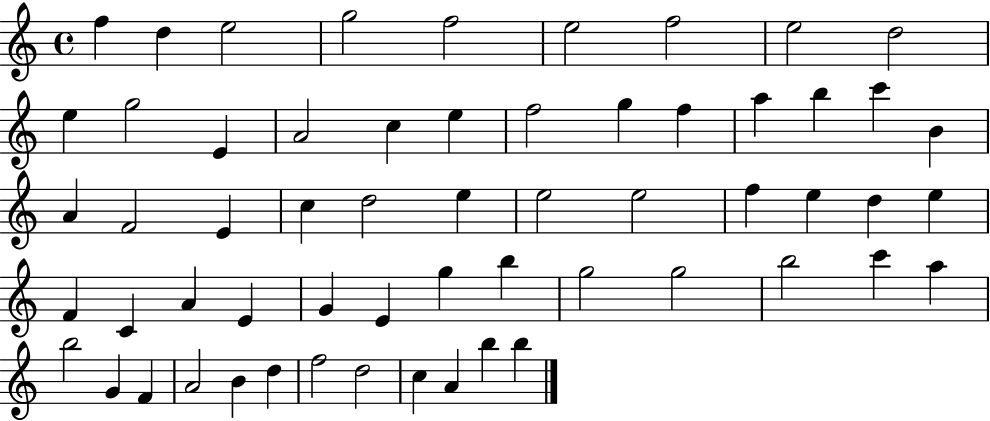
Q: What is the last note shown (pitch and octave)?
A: B5